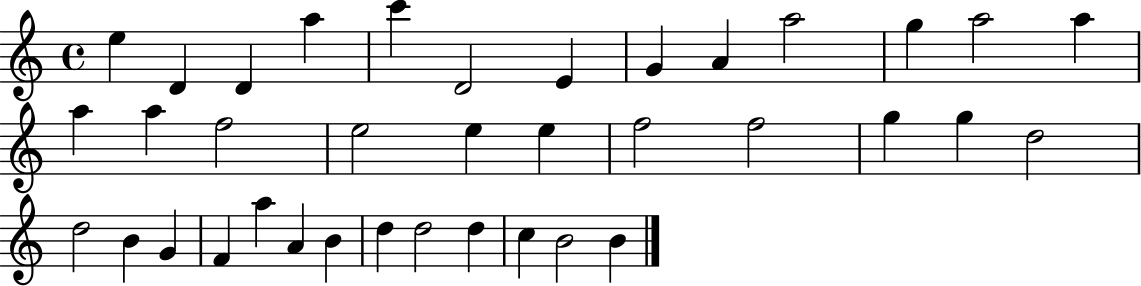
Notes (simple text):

E5/q D4/q D4/q A5/q C6/q D4/h E4/q G4/q A4/q A5/h G5/q A5/h A5/q A5/q A5/q F5/h E5/h E5/q E5/q F5/h F5/h G5/q G5/q D5/h D5/h B4/q G4/q F4/q A5/q A4/q B4/q D5/q D5/h D5/q C5/q B4/h B4/q